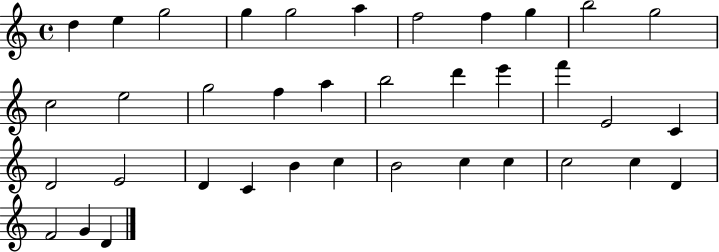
D5/q E5/q G5/h G5/q G5/h A5/q F5/h F5/q G5/q B5/h G5/h C5/h E5/h G5/h F5/q A5/q B5/h D6/q E6/q F6/q E4/h C4/q D4/h E4/h D4/q C4/q B4/q C5/q B4/h C5/q C5/q C5/h C5/q D4/q F4/h G4/q D4/q